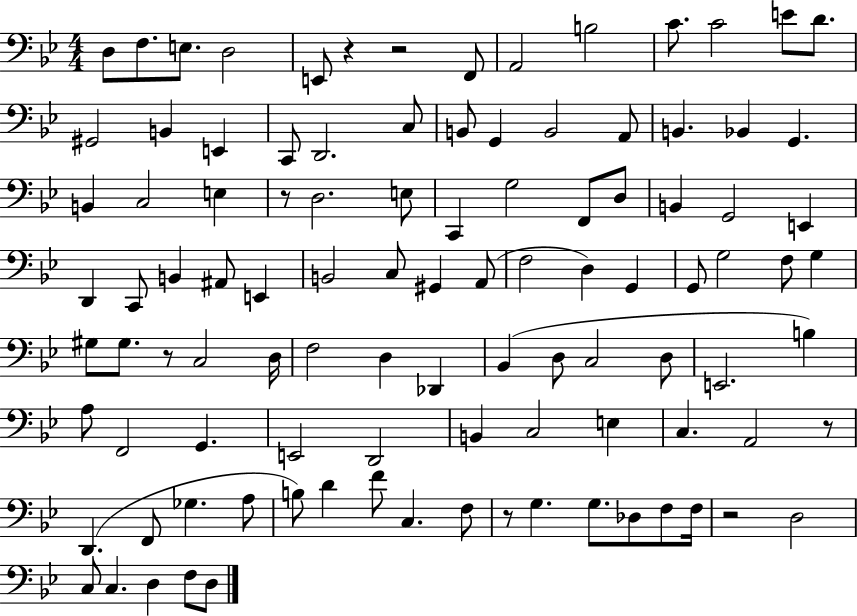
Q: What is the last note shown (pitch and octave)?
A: D3